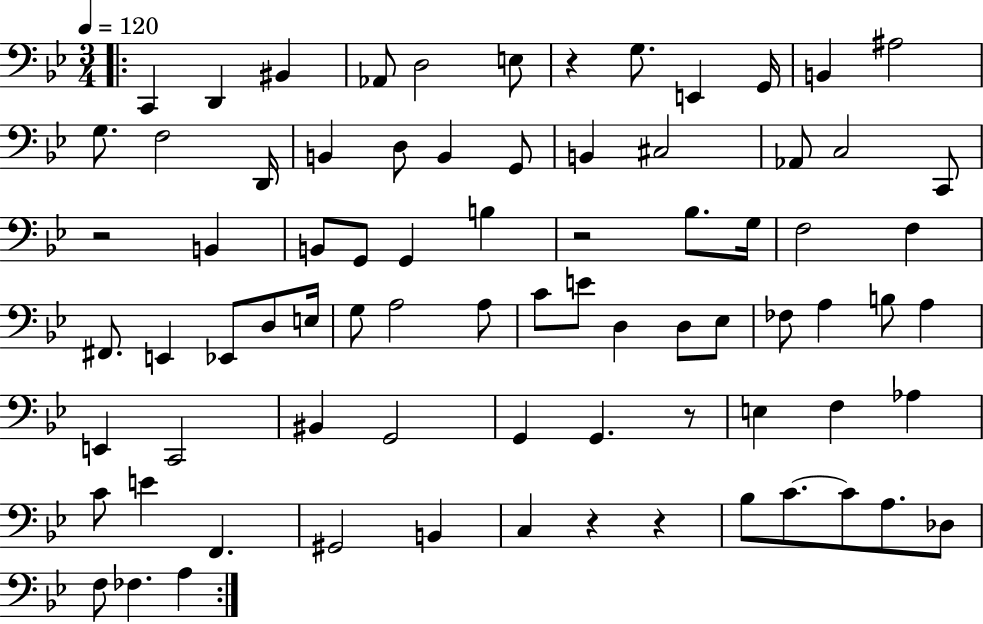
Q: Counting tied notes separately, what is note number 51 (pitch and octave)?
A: C2